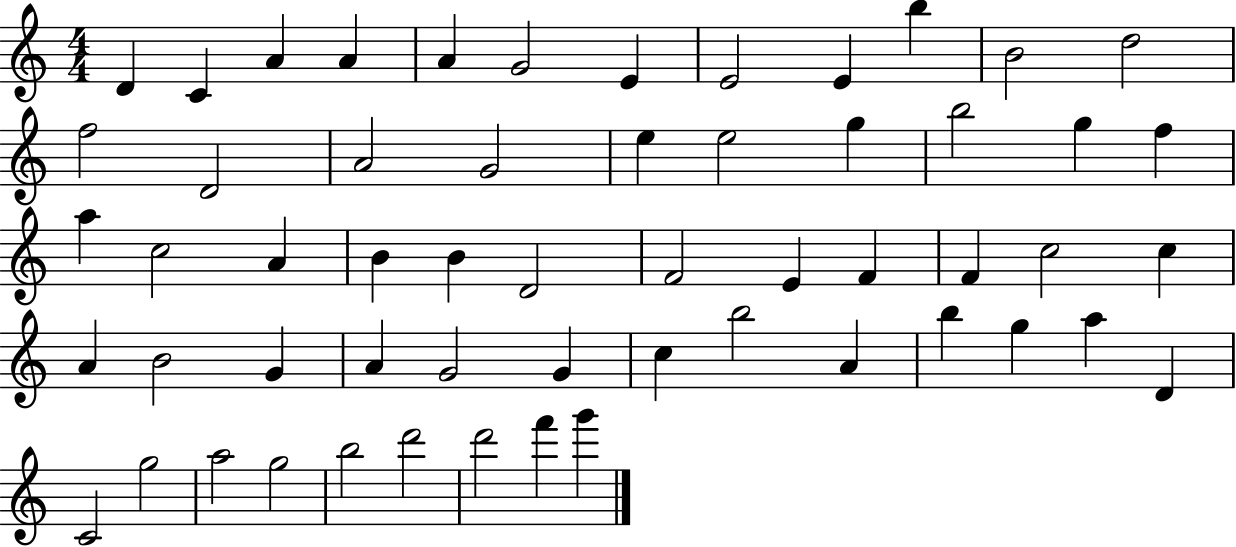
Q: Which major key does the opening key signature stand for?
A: C major